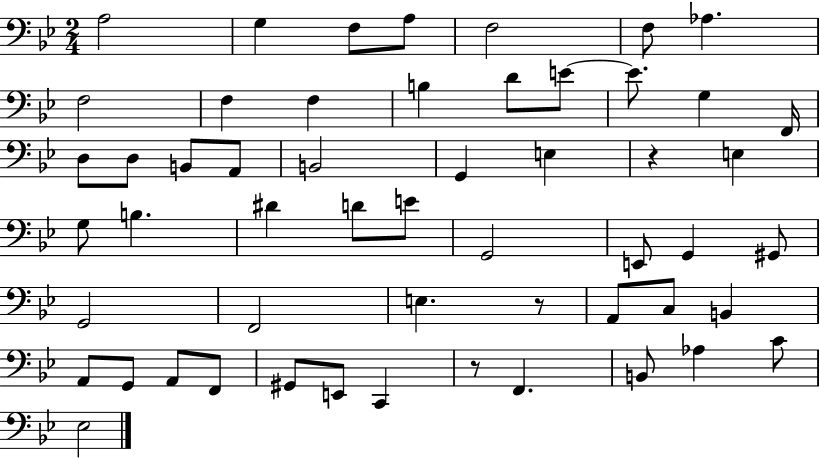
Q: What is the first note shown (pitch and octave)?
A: A3